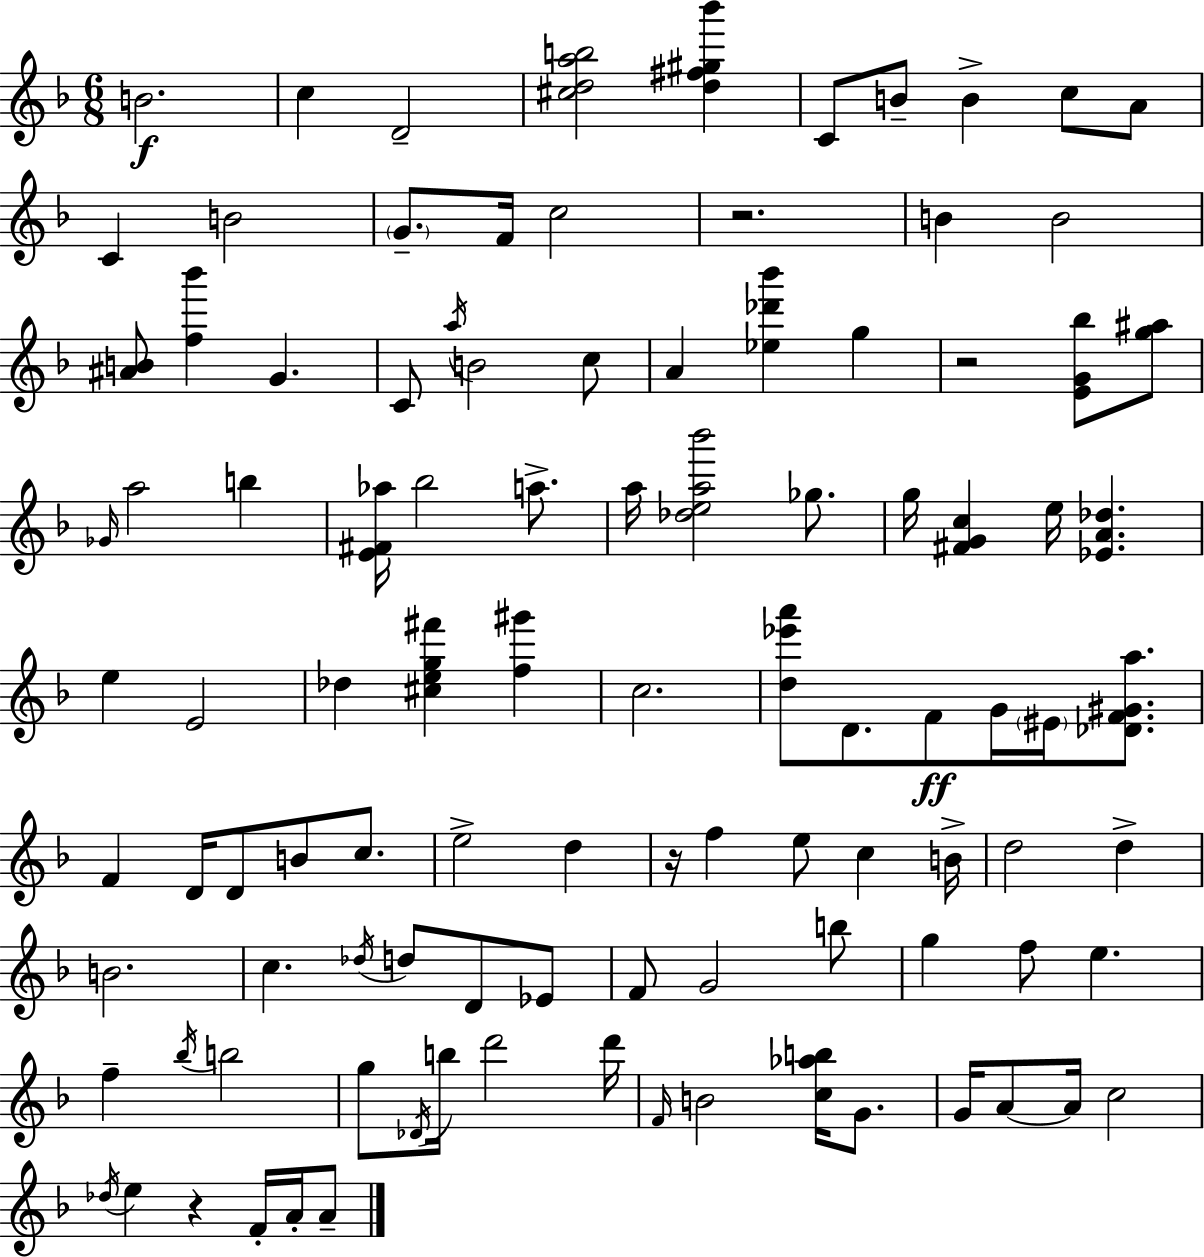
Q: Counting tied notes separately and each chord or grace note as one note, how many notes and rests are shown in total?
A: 104